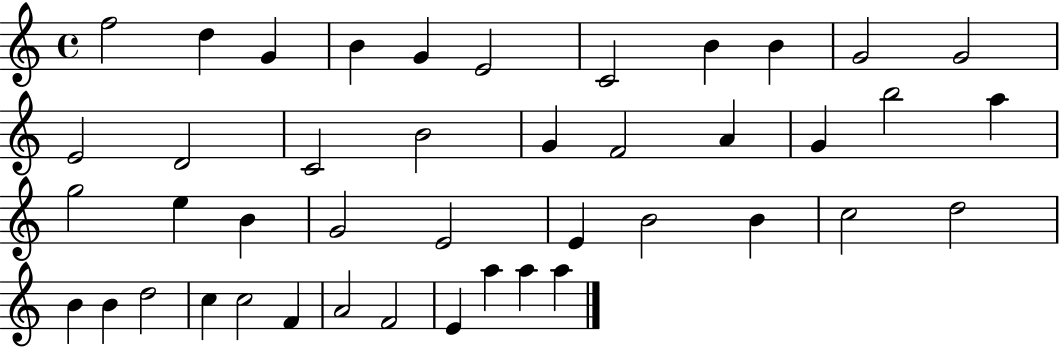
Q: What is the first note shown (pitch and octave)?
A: F5